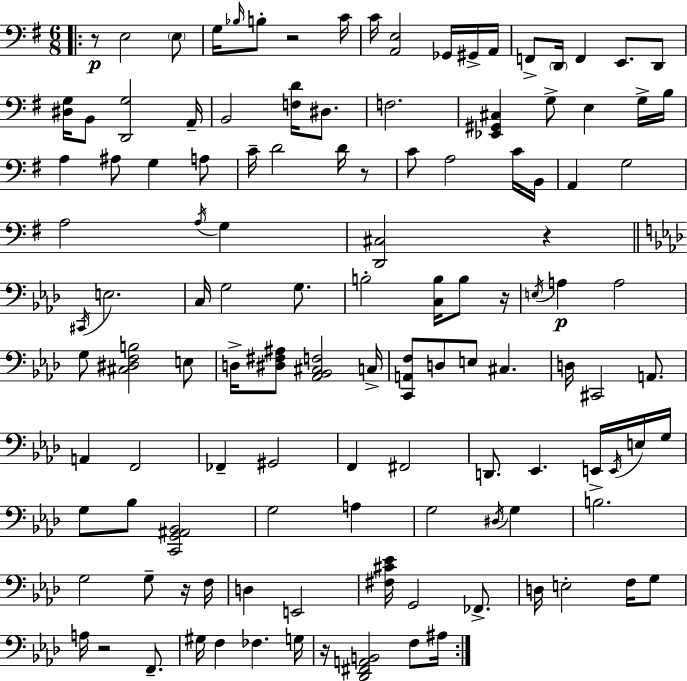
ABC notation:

X:1
T:
M:6/8
L:1/8
K:Em clef=bass
|: !p!z E,4 E, | G,/2 {_B,/2} .=B, z4 C/2 | C/2 [A,,E,]4 _G,,/2 !accent!^G,,/2 A,,/2 | !accent!=F,, D,,/2 =F,,2 E,,3/2 D,, |
[^D,G,]/2 B,, [=D,,G,]4 !tenuto!A,,/2 | B,,4 [=F,D]/2 ^D,3/2 | =F,6 | [_E,,^G,,^C,]2 !accent!=G, =E,2 !accent!=G,/2 B,/2 |
A,2 ^A, G,2 =A, | !tenuto!C/2 D4 D/2 z | C A,4 C/2 B,,/2 | A,,2 G,4 |
A,4 {/A,/2} G,2 | [D,,^C,]4 z2 ||
K:Ab clef=bass
{/^C,,/2} =E,6 | C,/2 G,4 G,3/2 | .=B,4 [C,=B,]/2 =B, z/2 | {/=E,/2} !p!=A,2 =A,4 |
G, [^C,^D,F,=B,]4 =E, | !accent!=D,/2 [^D,^F,^A,] [_A,,B,,^C,=F,]4 !accent!=C,/2 | [C,,=A,,F,] =D, =E, ^C,3 | =D,/2 ^C,,4 =A,,3/2 |
=A,,2 F,,4 | !tenuto!_F,,2 ^G,,4 | F,,2 ^F,,4 | =D,,3/2 E,,3 !accent!=E,,/2 {/=E,,/2} =E,/2 G,/2 |
G, B, [C,,G,,^A,,B,,]4 | G,4 =A,2 | G,4 {/^D,/2} G,2 | =B,6 |
G,4 !tenuto!G, z/2 F,/2 | =D,2 =E,,4 | [^F,^CE]/2 G,,4 !accent!_F,,3/2 | =D,/2 .=E,4 F,/2 G, |
=A,/2 z4 !tenuto!F,,3/2 | ^G,/2 F,2 _F,3 =G,/2 | z/2 [D,,^F,,=A,,=B,,]4 =F, ^A,/2 :|